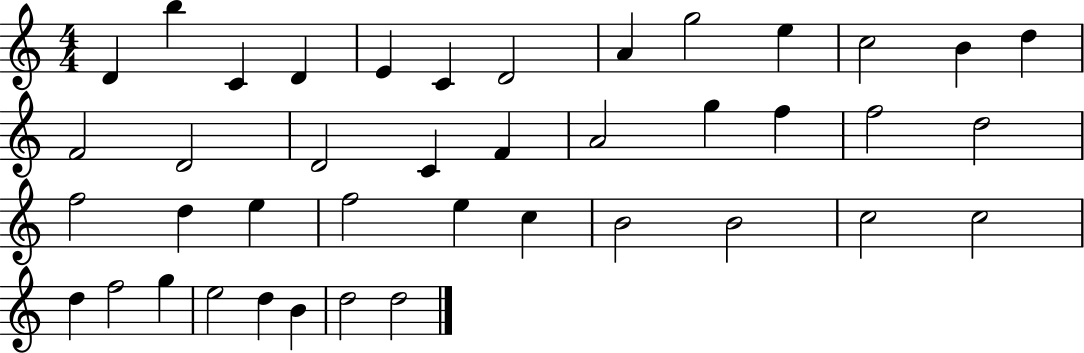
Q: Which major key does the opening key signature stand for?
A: C major